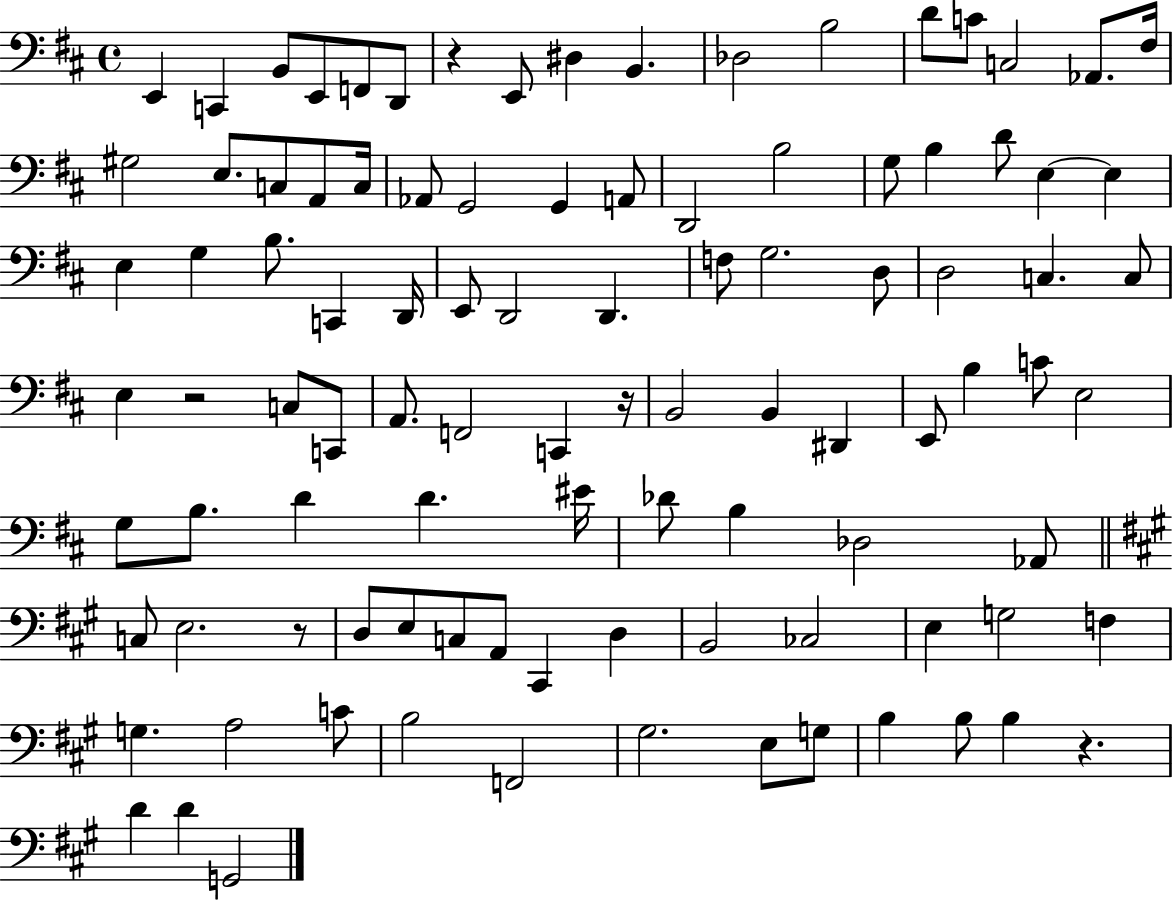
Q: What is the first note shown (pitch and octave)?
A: E2